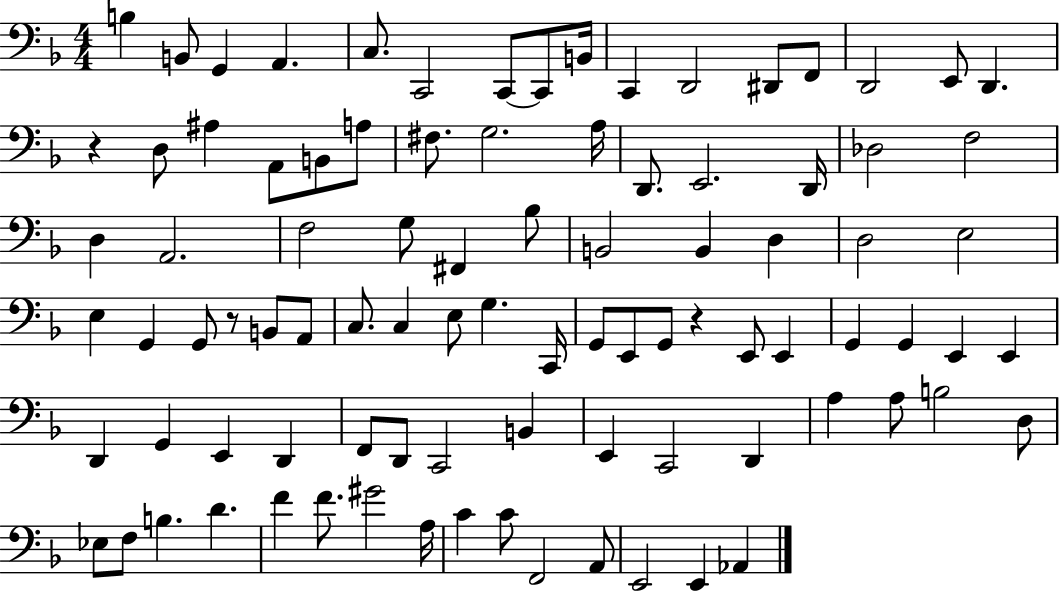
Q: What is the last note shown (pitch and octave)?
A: Ab2